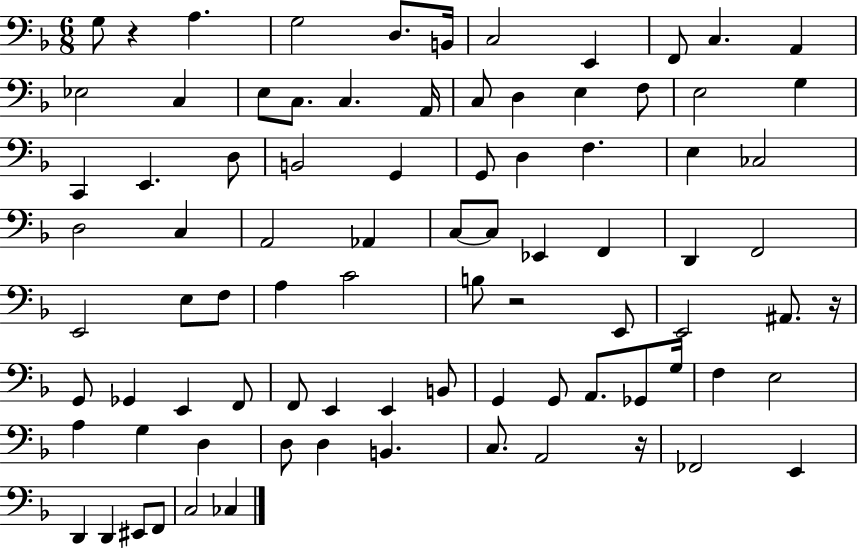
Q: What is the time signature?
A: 6/8